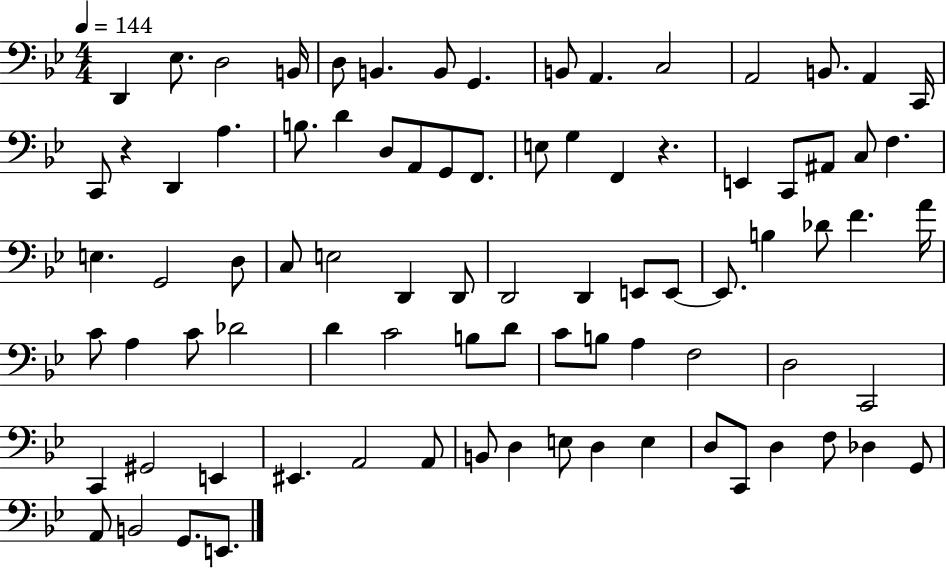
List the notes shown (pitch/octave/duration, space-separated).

D2/q Eb3/e. D3/h B2/s D3/e B2/q. B2/e G2/q. B2/e A2/q. C3/h A2/h B2/e. A2/q C2/s C2/e R/q D2/q A3/q. B3/e. D4/q D3/e A2/e G2/e F2/e. E3/e G3/q F2/q R/q. E2/q C2/e A#2/e C3/e F3/q. E3/q. G2/h D3/e C3/e E3/h D2/q D2/e D2/h D2/q E2/e E2/e E2/e. B3/q Db4/e F4/q. A4/s C4/e A3/q C4/e Db4/h D4/q C4/h B3/e D4/e C4/e B3/e A3/q F3/h D3/h C2/h C2/q G#2/h E2/q E#2/q. A2/h A2/e B2/e D3/q E3/e D3/q E3/q D3/e C2/e D3/q F3/e Db3/q G2/e A2/e B2/h G2/e. E2/e.